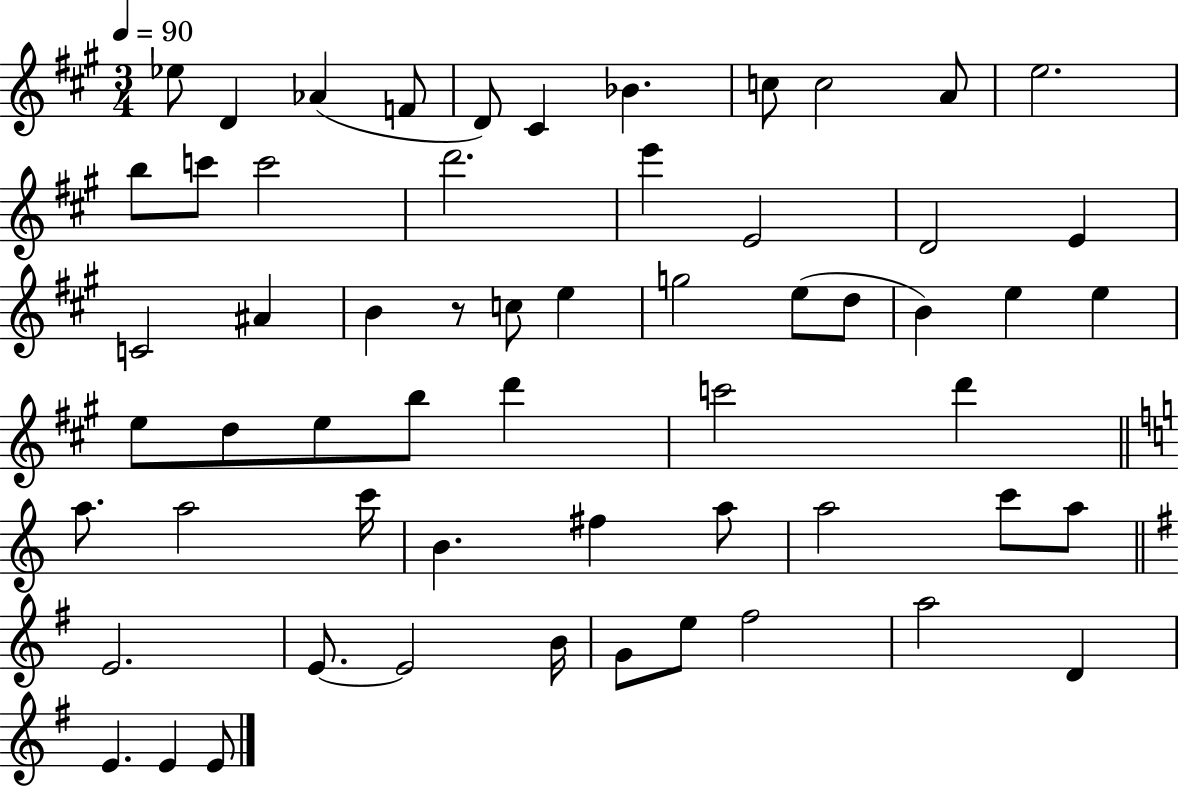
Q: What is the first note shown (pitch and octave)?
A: Eb5